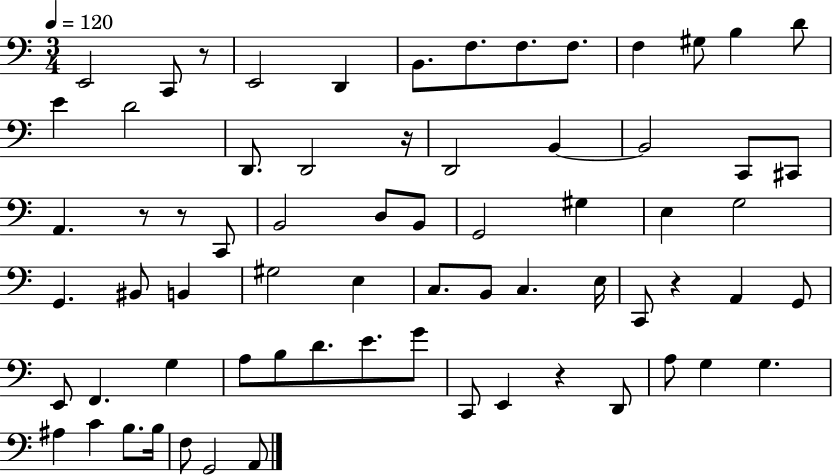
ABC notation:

X:1
T:
M:3/4
L:1/8
Q:1/4=120
K:C clef=bass
E,,4 C,, z | E,,4 D,,2 | B,,3/2 F,3/2 F,3/2 F,3/2 | F,2 ^G, B,2 D |
E2 D4 | D,,3/2 D,,4 z/2 | D,,4 B,,2- | B,,4 C,, ^C,, |
A,,3 z z C,, | B,,4 D, B,, | G,,4 ^G,2 | E,2 G,4 |
G,,3 ^B,, =B,,2 | ^G,4 E,2 | C,3/2 B,, C,3 E,/2 | C,, z2 A,,2 G,, |
E,, F,,3 G,2 | A, B, D3/2 E3/2 G | C,, E,,2 z2 D,, | A, G,2 G,3 |
^A,2 C2 B,3/2 B,/2 | F, G,,4 A,, |]